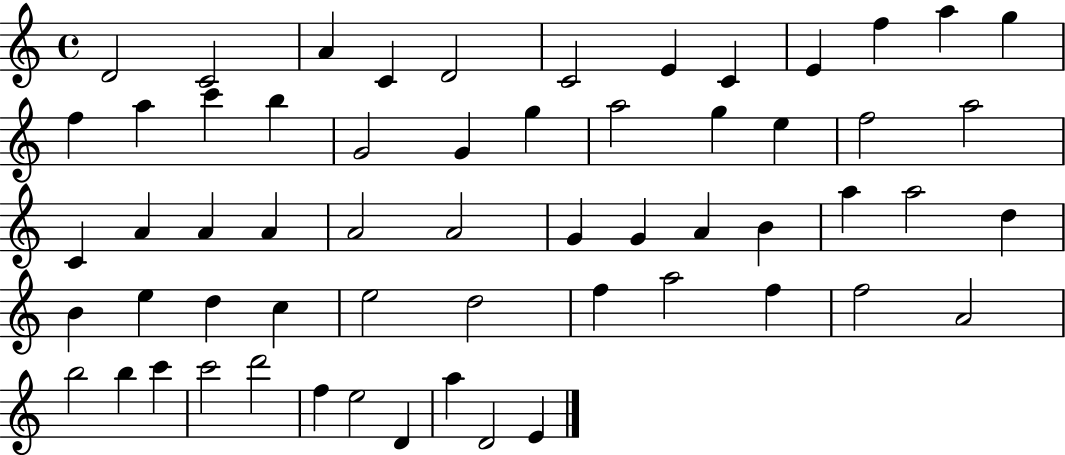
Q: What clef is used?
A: treble